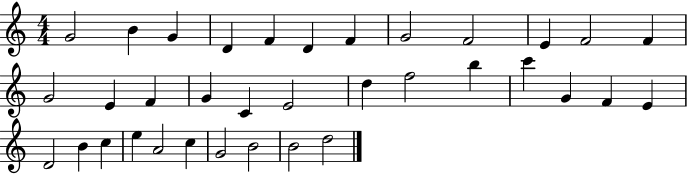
G4/h B4/q G4/q D4/q F4/q D4/q F4/q G4/h F4/h E4/q F4/h F4/q G4/h E4/q F4/q G4/q C4/q E4/h D5/q F5/h B5/q C6/q G4/q F4/q E4/q D4/h B4/q C5/q E5/q A4/h C5/q G4/h B4/h B4/h D5/h